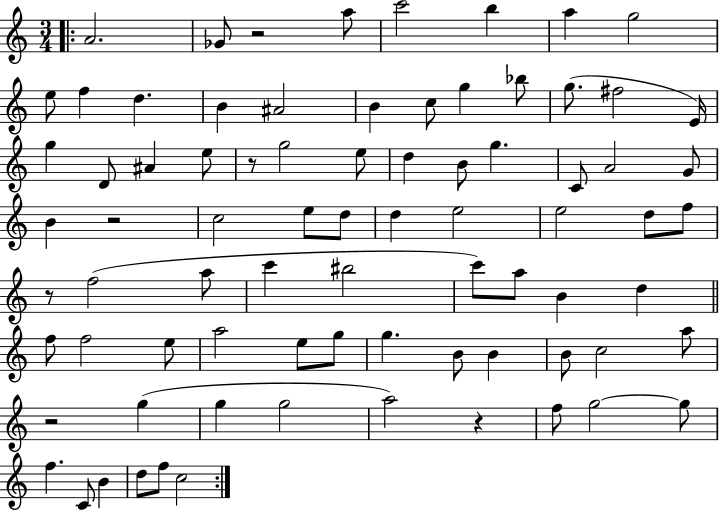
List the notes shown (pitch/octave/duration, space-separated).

A4/h. Gb4/e R/h A5/e C6/h B5/q A5/q G5/h E5/e F5/q D5/q. B4/q A#4/h B4/q C5/e G5/q Bb5/e G5/e. F#5/h E4/s G5/q D4/e A#4/q E5/e R/e G5/h E5/e D5/q B4/e G5/q. C4/e A4/h G4/e B4/q R/h C5/h E5/e D5/e D5/q E5/h E5/h D5/e F5/e R/e F5/h A5/e C6/q B#5/h C6/e A5/e B4/q D5/q F5/e F5/h E5/e A5/h E5/e G5/e G5/q. B4/e B4/q B4/e C5/h A5/e R/h G5/q G5/q G5/h A5/h R/q F5/e G5/h G5/e F5/q. C4/e B4/q D5/e F5/e C5/h